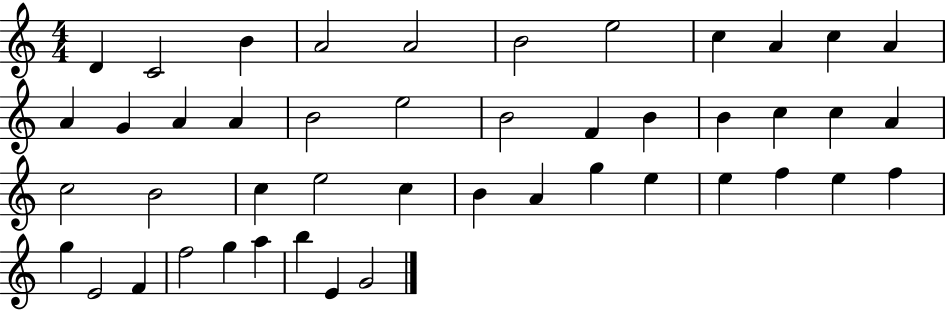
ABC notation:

X:1
T:
M:4/4
L:1/8
K:C
D2 C4 B2 | A4 A4 | B4 e4 | c2 A2 c2 A2 |
A2 G2 A2 A2 | B4 e4 | B4 F2 B2 | B2 c2 c2 A2 |
c4 B4 | c2 e4 c2 | B2 A2 g2 e2 | e2 f2 e2 f2 |
g2 E4 F2 | f4 g2 a2 | b2 E2 G4 |]